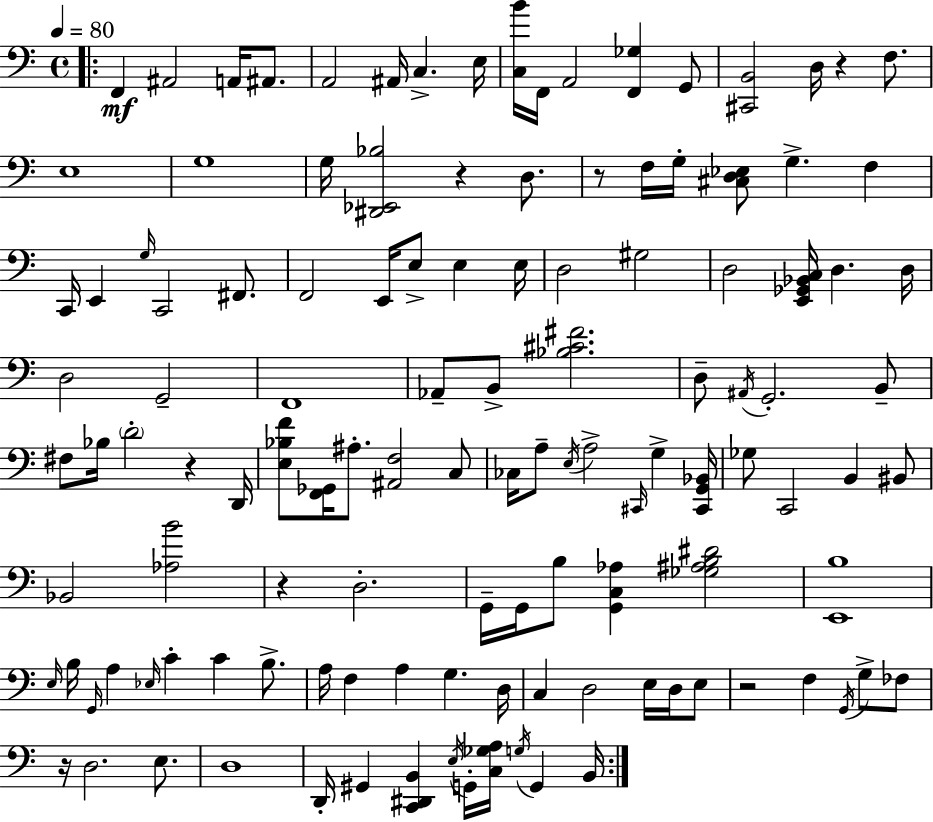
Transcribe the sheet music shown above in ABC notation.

X:1
T:
M:C
L:1/8
Q:1/4=80
K:Am clef=bass
|: !mf!F,,2 ^A,,4 =A,,/2 ^A,,3/2 | A,,4 ^A,,/2 !accent!C,3 E,/2 | [C,B]/2 F,,/2 A,,4 [F,,_G,]2 =G,, | [^C,,B,,]4 D,/2 z2 F,3/2 |
E,8 | G,8 | G,/2 [^D,,_E,,_B,]4 z2 =D,3/2 | z F,/2 .G,/2 [^C,D,_E,] !accent!G,3 F,2 |
C,,/2 E,,2 {G,/2} C,,4 ^F,,3/2 | F,,4 E,,/2 !accent!E, E,2 E,/2 | D,4 ^G,4 | D,4 [E,,_G,,_B,,C,]/2 D,3 D,/2 |
D,4 !tenuto!G,,4 | F,,8 | !tenuto!_A,, !accent!B,, [_B,^C^F]6 | !tenuto!D, {/^A,,/2} .G,,6 !tenuto!B,, |
^F, _B,/2 .D4 z2 D,,/2 | [E,_B,F] [F,,_G,,]/2 .^A,3/2 [^A,,F,]4 C, | _C,/2 !tenuto!A, {/E,/2} !accent!A,4 {^C,,/2} !accent!G,2 [^C,,G,,_B,,]/2 | _G, C,,4 B,,2 ^B,, |
_B,,4 [_A,=B]4 | z2 .D,6 | !tenuto!G,,/2 G,,/2 B, [G,,C,_A,]2 [_G,^A,B,^D]4 | [E,,B,]8 |
{E,/2} B,/2 {G,,/2} A,2 {_E,/2} .C2 C2 !accent!B,3/2 | A,/2 F,2 A,2 G,3 D,/2 | C,2 D,4 E,/2 D,/2 E, | z4 F,2 {/G,,/2} !accent!G, _F, |
z/2 D,6 E,3/2 | D,8 | .D,,/2 ^G,,2 [C,,^D,,B,,]2 {/E,/2} .=G,,/2 [C,_G,A,]/2 {/=G,/2} =G,,2 B,,/2 :|